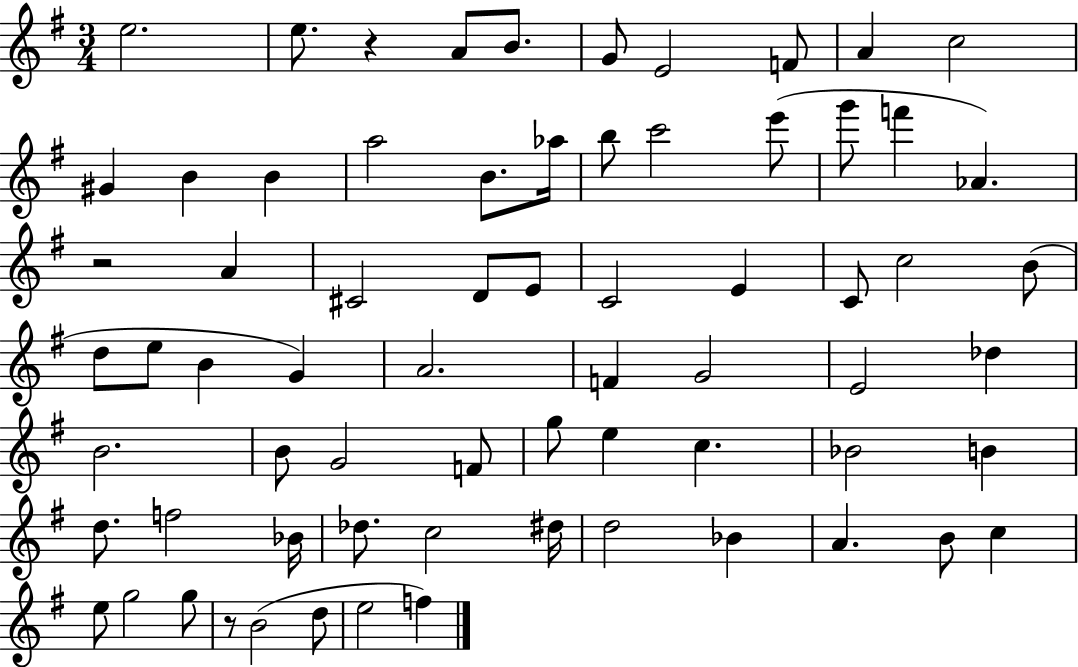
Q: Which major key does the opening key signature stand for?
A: G major